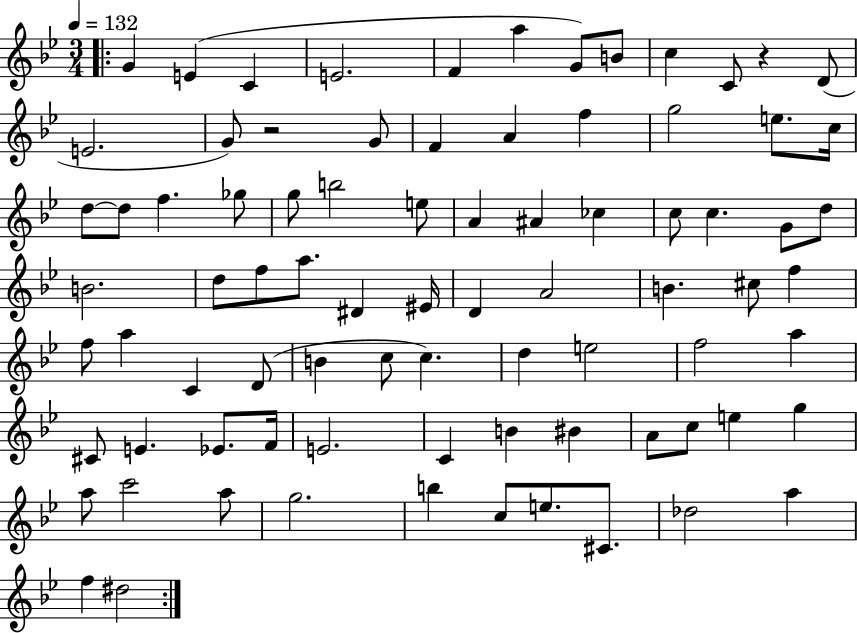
{
  \clef treble
  \numericTimeSignature
  \time 3/4
  \key bes \major
  \tempo 4 = 132
  \repeat volta 2 { \bar ".|:" g'4 e'4( c'4 | e'2. | f'4 a''4 g'8) b'8 | c''4 c'8 r4 d'8( | \break e'2. | g'8) r2 g'8 | f'4 a'4 f''4 | g''2 e''8. c''16 | \break d''8~ d''8 f''4. ges''8 | g''8 b''2 e''8 | a'4 ais'4 ces''4 | c''8 c''4. g'8 d''8 | \break b'2. | d''8 f''8 a''8. dis'4 eis'16 | d'4 a'2 | b'4. cis''8 f''4 | \break f''8 a''4 c'4 d'8( | b'4 c''8 c''4.) | d''4 e''2 | f''2 a''4 | \break cis'8 e'4. ees'8. f'16 | e'2. | c'4 b'4 bis'4 | a'8 c''8 e''4 g''4 | \break a''8 c'''2 a''8 | g''2. | b''4 c''8 e''8. cis'8. | des''2 a''4 | \break f''4 dis''2 | }
}